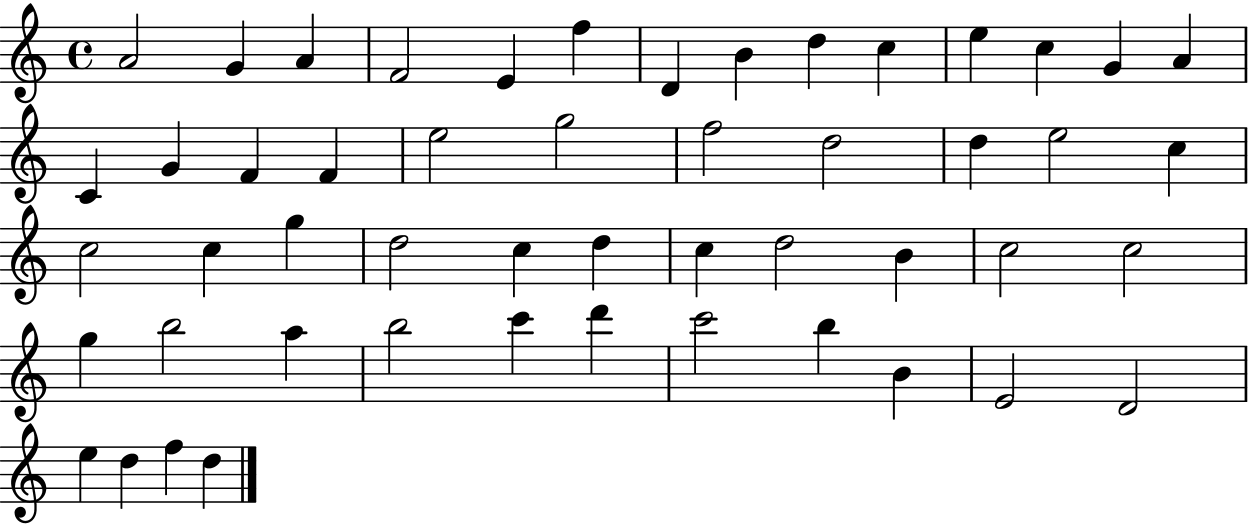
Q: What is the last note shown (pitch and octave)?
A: D5